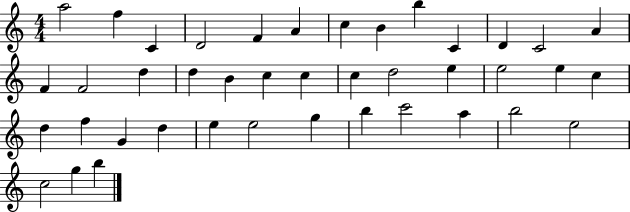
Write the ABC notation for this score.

X:1
T:
M:4/4
L:1/8
K:C
a4 f2 C2 | D4 F2 A2 | c2 B2 b2 C2 | D2 C4 A2 |
F2 F4 d2 | d2 B2 c2 c2 | c2 d4 e2 | e4 e2 c2 |
d2 f2 G2 d2 | e2 e4 g2 | b2 c'4 a2 | b4 e4 |
c4 g2 b2 |]